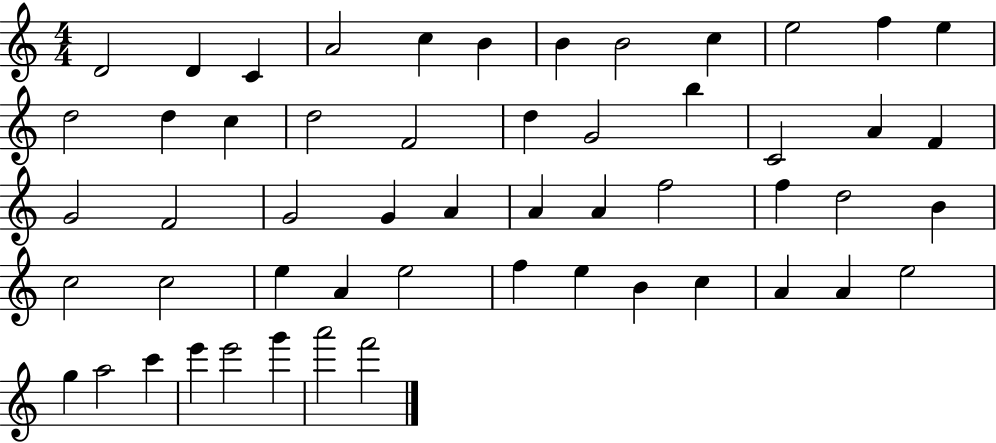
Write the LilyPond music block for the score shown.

{
  \clef treble
  \numericTimeSignature
  \time 4/4
  \key c \major
  d'2 d'4 c'4 | a'2 c''4 b'4 | b'4 b'2 c''4 | e''2 f''4 e''4 | \break d''2 d''4 c''4 | d''2 f'2 | d''4 g'2 b''4 | c'2 a'4 f'4 | \break g'2 f'2 | g'2 g'4 a'4 | a'4 a'4 f''2 | f''4 d''2 b'4 | \break c''2 c''2 | e''4 a'4 e''2 | f''4 e''4 b'4 c''4 | a'4 a'4 e''2 | \break g''4 a''2 c'''4 | e'''4 e'''2 g'''4 | a'''2 f'''2 | \bar "|."
}